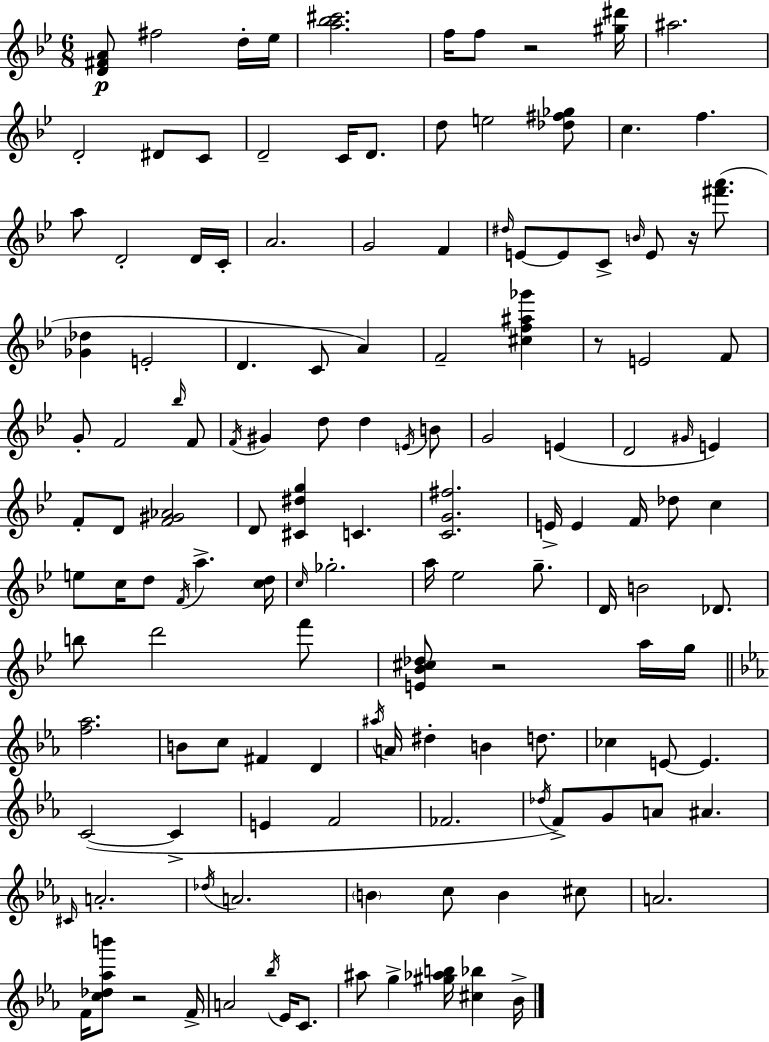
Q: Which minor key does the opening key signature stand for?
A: G minor